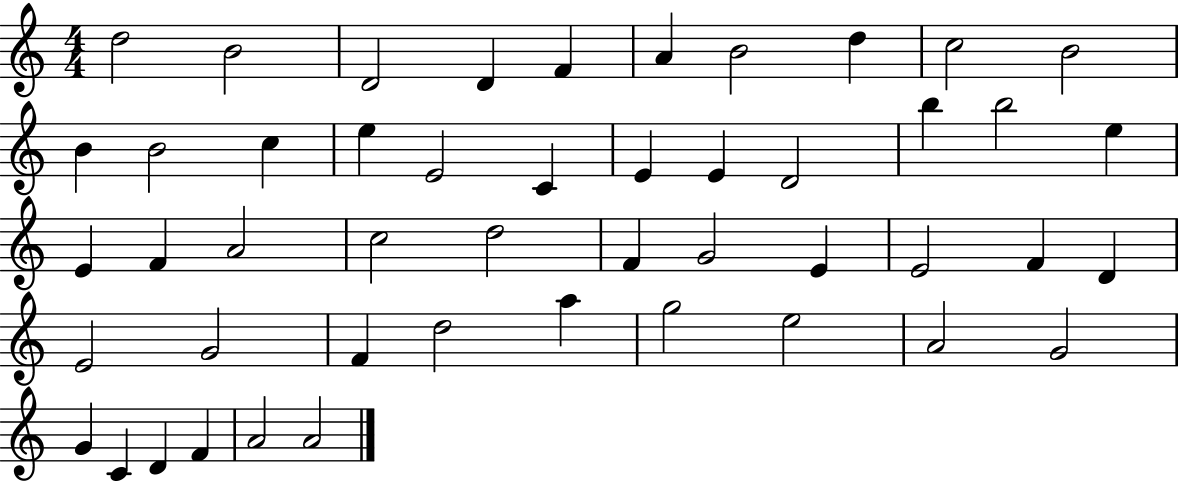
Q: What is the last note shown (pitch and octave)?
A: A4